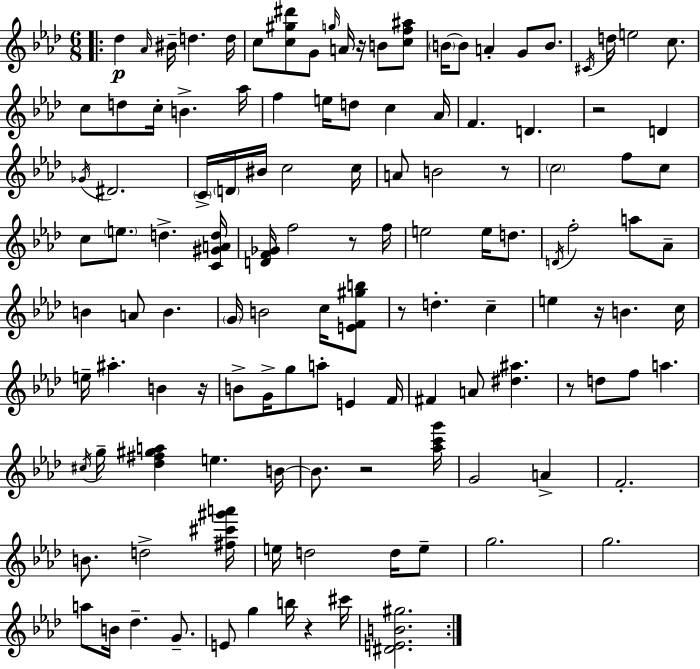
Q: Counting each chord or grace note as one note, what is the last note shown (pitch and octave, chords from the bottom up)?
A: [D#4,E4,B4,G#5]